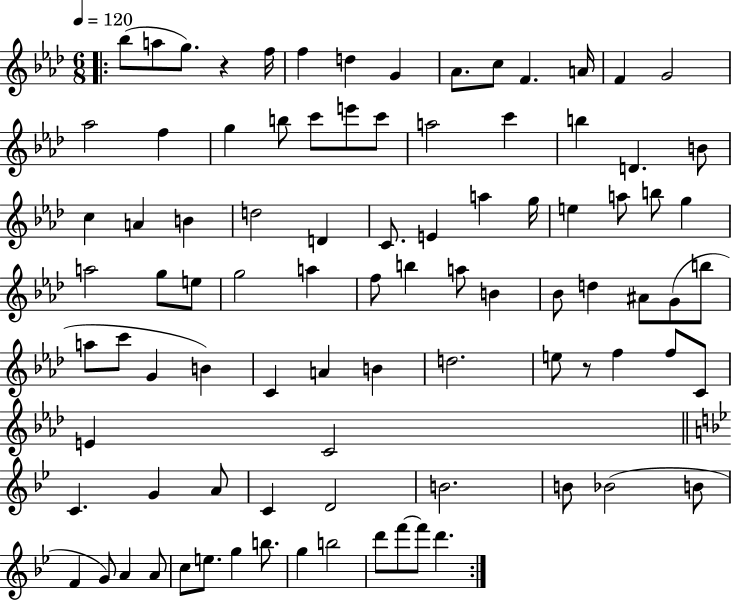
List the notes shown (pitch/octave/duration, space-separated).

Bb5/e A5/e G5/e. R/q F5/s F5/q D5/q G4/q Ab4/e. C5/e F4/q. A4/s F4/q G4/h Ab5/h F5/q G5/q B5/e C6/e E6/e C6/e A5/h C6/q B5/q D4/q. B4/e C5/q A4/q B4/q D5/h D4/q C4/e. E4/q A5/q G5/s E5/q A5/e B5/e G5/q A5/h G5/e E5/e G5/h A5/q F5/e B5/q A5/e B4/q Bb4/e D5/q A#4/e G4/e B5/e A5/e C6/e G4/q B4/q C4/q A4/q B4/q D5/h. E5/e R/e F5/q F5/e C4/e E4/q C4/h C4/q. G4/q A4/e C4/q D4/h B4/h. B4/e Bb4/h B4/e F4/q G4/e A4/q A4/e C5/e E5/e. G5/q B5/e. G5/q B5/h D6/e F6/e F6/e D6/q.